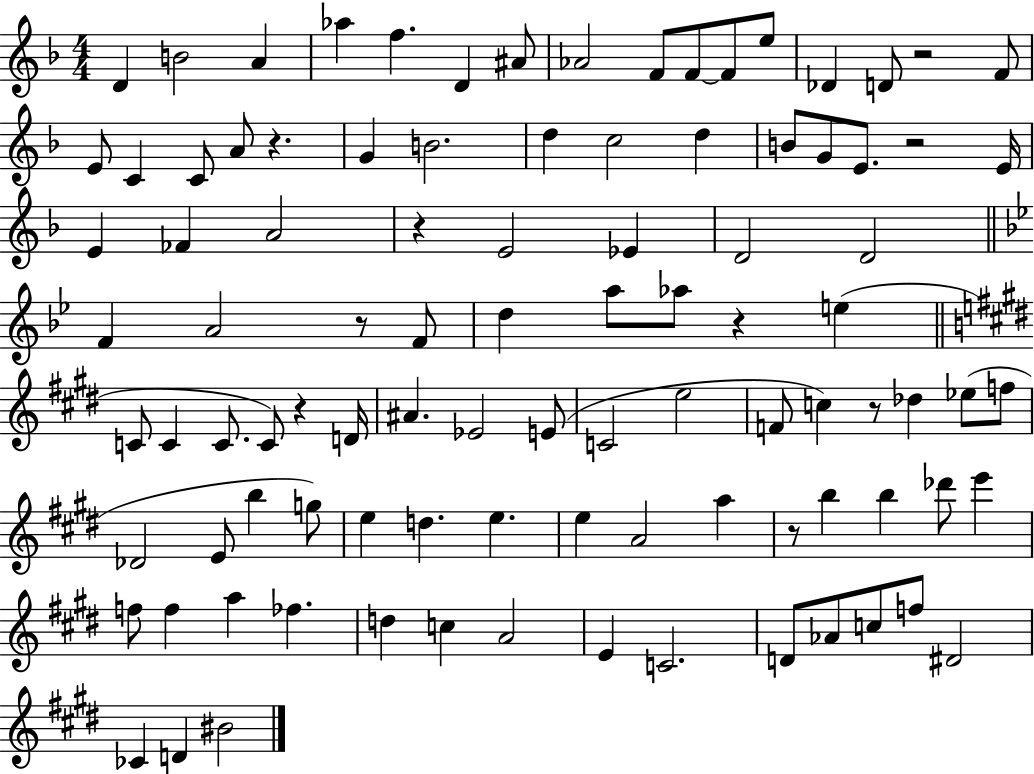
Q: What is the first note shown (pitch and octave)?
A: D4